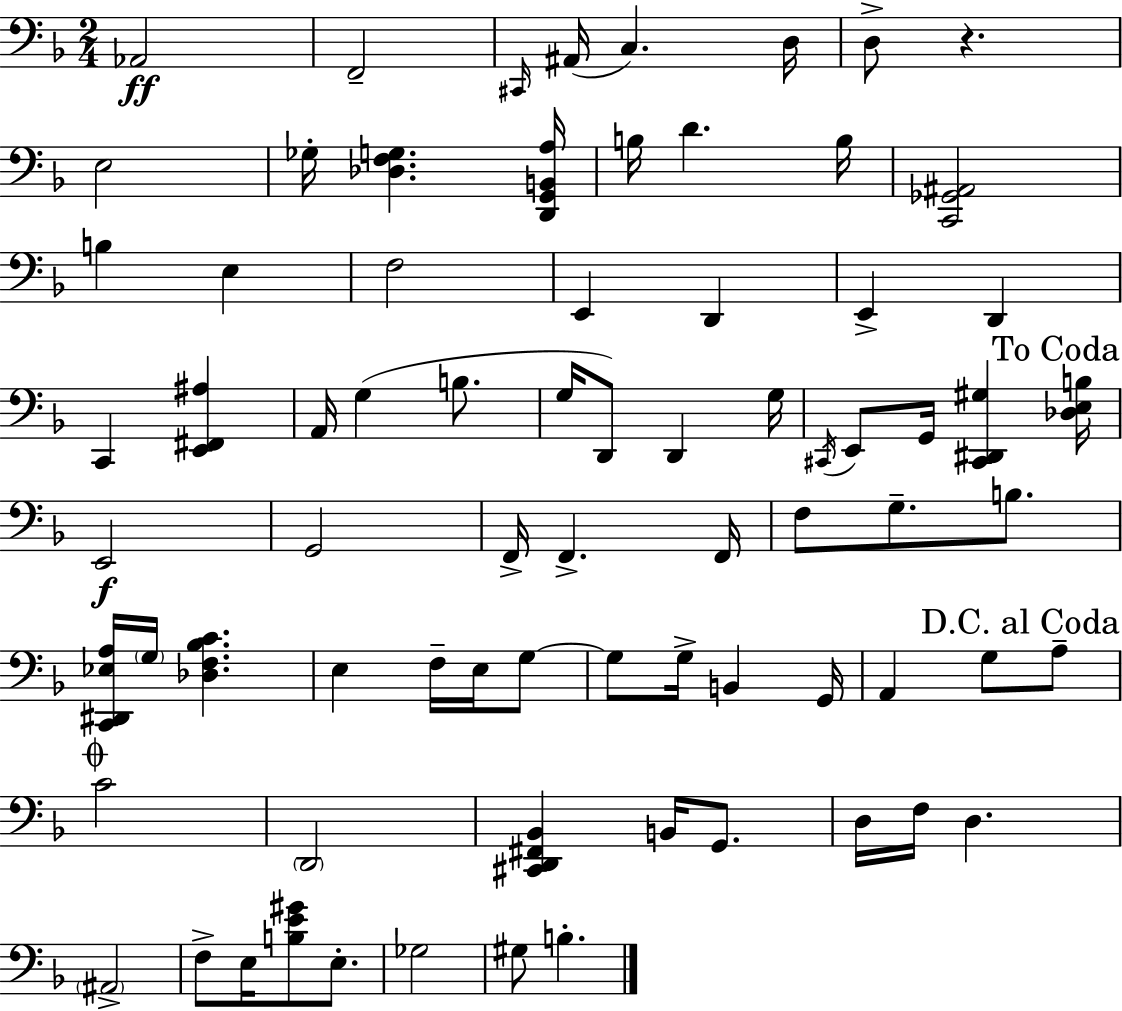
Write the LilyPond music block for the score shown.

{
  \clef bass
  \numericTimeSignature
  \time 2/4
  \key d \minor
  aes,2\ff | f,2-- | \grace { cis,16 }( ais,16 c4.) d16 | d8-> r4. | \break e2 | ges16-. <des f g>4. <d, g, b, a>16 | b16 d'4. b16 | <c, ges, ais,>2 | \break b4 e4 | f2 | e,4 d,4 | e,4-> d,4 | \break c,4 <e, fis, ais>4 | a,16 g4( b8. | g16 d,8) d,4 g16 | \acciaccatura { cis,16 } e,8 g,16 <cis, dis, gis>4 <des e b>16 | \break \once \override Score.RehearsalMark.break-visibility = #begin-of-line-invisible \once \override Score.RehearsalMark.self-alignment-X = #RIGHT \mark "To Coda" e,2\f | g,2 | f,16-> f,4.-> f,16 | f8 g8.-- b8. | \break <c, dis, ees a>16 \parenthesize g16 <des f bes c'>4. | e4 f16-- e16 g8~ | g8 g16-> b,4 g,16 | a,4 g8 a8-- | \break \once \override Score.RehearsalMark.break-visibility = #begin-of-line-invisible \once \override Score.RehearsalMark.self-alignment-X = #RIGHT \mark "D.C. al Coda" <>^\markup { \musicglyph "scripts.coda" } c'2 | \parenthesize d,2 | <cis, d, fis, bes,>4 b,16 g,8. | d16 f16 d4. | \break \parenthesize ais,2-> | f8-> e16 <b e' gis'>8 e8.-. | ges2 | gis8 b4.-. | \break \bar "|."
}